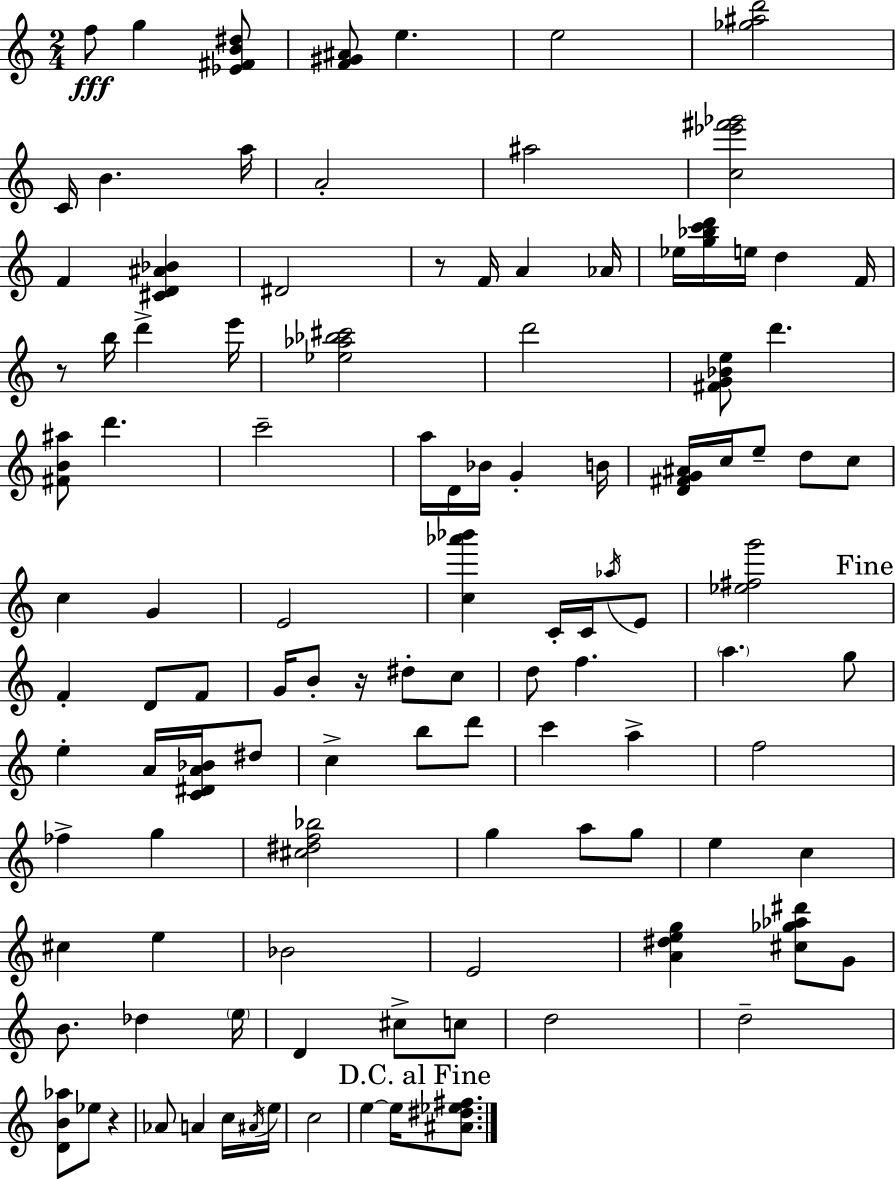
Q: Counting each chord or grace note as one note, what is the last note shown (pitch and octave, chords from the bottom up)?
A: [A#4,D#5,Eb5,F#5]